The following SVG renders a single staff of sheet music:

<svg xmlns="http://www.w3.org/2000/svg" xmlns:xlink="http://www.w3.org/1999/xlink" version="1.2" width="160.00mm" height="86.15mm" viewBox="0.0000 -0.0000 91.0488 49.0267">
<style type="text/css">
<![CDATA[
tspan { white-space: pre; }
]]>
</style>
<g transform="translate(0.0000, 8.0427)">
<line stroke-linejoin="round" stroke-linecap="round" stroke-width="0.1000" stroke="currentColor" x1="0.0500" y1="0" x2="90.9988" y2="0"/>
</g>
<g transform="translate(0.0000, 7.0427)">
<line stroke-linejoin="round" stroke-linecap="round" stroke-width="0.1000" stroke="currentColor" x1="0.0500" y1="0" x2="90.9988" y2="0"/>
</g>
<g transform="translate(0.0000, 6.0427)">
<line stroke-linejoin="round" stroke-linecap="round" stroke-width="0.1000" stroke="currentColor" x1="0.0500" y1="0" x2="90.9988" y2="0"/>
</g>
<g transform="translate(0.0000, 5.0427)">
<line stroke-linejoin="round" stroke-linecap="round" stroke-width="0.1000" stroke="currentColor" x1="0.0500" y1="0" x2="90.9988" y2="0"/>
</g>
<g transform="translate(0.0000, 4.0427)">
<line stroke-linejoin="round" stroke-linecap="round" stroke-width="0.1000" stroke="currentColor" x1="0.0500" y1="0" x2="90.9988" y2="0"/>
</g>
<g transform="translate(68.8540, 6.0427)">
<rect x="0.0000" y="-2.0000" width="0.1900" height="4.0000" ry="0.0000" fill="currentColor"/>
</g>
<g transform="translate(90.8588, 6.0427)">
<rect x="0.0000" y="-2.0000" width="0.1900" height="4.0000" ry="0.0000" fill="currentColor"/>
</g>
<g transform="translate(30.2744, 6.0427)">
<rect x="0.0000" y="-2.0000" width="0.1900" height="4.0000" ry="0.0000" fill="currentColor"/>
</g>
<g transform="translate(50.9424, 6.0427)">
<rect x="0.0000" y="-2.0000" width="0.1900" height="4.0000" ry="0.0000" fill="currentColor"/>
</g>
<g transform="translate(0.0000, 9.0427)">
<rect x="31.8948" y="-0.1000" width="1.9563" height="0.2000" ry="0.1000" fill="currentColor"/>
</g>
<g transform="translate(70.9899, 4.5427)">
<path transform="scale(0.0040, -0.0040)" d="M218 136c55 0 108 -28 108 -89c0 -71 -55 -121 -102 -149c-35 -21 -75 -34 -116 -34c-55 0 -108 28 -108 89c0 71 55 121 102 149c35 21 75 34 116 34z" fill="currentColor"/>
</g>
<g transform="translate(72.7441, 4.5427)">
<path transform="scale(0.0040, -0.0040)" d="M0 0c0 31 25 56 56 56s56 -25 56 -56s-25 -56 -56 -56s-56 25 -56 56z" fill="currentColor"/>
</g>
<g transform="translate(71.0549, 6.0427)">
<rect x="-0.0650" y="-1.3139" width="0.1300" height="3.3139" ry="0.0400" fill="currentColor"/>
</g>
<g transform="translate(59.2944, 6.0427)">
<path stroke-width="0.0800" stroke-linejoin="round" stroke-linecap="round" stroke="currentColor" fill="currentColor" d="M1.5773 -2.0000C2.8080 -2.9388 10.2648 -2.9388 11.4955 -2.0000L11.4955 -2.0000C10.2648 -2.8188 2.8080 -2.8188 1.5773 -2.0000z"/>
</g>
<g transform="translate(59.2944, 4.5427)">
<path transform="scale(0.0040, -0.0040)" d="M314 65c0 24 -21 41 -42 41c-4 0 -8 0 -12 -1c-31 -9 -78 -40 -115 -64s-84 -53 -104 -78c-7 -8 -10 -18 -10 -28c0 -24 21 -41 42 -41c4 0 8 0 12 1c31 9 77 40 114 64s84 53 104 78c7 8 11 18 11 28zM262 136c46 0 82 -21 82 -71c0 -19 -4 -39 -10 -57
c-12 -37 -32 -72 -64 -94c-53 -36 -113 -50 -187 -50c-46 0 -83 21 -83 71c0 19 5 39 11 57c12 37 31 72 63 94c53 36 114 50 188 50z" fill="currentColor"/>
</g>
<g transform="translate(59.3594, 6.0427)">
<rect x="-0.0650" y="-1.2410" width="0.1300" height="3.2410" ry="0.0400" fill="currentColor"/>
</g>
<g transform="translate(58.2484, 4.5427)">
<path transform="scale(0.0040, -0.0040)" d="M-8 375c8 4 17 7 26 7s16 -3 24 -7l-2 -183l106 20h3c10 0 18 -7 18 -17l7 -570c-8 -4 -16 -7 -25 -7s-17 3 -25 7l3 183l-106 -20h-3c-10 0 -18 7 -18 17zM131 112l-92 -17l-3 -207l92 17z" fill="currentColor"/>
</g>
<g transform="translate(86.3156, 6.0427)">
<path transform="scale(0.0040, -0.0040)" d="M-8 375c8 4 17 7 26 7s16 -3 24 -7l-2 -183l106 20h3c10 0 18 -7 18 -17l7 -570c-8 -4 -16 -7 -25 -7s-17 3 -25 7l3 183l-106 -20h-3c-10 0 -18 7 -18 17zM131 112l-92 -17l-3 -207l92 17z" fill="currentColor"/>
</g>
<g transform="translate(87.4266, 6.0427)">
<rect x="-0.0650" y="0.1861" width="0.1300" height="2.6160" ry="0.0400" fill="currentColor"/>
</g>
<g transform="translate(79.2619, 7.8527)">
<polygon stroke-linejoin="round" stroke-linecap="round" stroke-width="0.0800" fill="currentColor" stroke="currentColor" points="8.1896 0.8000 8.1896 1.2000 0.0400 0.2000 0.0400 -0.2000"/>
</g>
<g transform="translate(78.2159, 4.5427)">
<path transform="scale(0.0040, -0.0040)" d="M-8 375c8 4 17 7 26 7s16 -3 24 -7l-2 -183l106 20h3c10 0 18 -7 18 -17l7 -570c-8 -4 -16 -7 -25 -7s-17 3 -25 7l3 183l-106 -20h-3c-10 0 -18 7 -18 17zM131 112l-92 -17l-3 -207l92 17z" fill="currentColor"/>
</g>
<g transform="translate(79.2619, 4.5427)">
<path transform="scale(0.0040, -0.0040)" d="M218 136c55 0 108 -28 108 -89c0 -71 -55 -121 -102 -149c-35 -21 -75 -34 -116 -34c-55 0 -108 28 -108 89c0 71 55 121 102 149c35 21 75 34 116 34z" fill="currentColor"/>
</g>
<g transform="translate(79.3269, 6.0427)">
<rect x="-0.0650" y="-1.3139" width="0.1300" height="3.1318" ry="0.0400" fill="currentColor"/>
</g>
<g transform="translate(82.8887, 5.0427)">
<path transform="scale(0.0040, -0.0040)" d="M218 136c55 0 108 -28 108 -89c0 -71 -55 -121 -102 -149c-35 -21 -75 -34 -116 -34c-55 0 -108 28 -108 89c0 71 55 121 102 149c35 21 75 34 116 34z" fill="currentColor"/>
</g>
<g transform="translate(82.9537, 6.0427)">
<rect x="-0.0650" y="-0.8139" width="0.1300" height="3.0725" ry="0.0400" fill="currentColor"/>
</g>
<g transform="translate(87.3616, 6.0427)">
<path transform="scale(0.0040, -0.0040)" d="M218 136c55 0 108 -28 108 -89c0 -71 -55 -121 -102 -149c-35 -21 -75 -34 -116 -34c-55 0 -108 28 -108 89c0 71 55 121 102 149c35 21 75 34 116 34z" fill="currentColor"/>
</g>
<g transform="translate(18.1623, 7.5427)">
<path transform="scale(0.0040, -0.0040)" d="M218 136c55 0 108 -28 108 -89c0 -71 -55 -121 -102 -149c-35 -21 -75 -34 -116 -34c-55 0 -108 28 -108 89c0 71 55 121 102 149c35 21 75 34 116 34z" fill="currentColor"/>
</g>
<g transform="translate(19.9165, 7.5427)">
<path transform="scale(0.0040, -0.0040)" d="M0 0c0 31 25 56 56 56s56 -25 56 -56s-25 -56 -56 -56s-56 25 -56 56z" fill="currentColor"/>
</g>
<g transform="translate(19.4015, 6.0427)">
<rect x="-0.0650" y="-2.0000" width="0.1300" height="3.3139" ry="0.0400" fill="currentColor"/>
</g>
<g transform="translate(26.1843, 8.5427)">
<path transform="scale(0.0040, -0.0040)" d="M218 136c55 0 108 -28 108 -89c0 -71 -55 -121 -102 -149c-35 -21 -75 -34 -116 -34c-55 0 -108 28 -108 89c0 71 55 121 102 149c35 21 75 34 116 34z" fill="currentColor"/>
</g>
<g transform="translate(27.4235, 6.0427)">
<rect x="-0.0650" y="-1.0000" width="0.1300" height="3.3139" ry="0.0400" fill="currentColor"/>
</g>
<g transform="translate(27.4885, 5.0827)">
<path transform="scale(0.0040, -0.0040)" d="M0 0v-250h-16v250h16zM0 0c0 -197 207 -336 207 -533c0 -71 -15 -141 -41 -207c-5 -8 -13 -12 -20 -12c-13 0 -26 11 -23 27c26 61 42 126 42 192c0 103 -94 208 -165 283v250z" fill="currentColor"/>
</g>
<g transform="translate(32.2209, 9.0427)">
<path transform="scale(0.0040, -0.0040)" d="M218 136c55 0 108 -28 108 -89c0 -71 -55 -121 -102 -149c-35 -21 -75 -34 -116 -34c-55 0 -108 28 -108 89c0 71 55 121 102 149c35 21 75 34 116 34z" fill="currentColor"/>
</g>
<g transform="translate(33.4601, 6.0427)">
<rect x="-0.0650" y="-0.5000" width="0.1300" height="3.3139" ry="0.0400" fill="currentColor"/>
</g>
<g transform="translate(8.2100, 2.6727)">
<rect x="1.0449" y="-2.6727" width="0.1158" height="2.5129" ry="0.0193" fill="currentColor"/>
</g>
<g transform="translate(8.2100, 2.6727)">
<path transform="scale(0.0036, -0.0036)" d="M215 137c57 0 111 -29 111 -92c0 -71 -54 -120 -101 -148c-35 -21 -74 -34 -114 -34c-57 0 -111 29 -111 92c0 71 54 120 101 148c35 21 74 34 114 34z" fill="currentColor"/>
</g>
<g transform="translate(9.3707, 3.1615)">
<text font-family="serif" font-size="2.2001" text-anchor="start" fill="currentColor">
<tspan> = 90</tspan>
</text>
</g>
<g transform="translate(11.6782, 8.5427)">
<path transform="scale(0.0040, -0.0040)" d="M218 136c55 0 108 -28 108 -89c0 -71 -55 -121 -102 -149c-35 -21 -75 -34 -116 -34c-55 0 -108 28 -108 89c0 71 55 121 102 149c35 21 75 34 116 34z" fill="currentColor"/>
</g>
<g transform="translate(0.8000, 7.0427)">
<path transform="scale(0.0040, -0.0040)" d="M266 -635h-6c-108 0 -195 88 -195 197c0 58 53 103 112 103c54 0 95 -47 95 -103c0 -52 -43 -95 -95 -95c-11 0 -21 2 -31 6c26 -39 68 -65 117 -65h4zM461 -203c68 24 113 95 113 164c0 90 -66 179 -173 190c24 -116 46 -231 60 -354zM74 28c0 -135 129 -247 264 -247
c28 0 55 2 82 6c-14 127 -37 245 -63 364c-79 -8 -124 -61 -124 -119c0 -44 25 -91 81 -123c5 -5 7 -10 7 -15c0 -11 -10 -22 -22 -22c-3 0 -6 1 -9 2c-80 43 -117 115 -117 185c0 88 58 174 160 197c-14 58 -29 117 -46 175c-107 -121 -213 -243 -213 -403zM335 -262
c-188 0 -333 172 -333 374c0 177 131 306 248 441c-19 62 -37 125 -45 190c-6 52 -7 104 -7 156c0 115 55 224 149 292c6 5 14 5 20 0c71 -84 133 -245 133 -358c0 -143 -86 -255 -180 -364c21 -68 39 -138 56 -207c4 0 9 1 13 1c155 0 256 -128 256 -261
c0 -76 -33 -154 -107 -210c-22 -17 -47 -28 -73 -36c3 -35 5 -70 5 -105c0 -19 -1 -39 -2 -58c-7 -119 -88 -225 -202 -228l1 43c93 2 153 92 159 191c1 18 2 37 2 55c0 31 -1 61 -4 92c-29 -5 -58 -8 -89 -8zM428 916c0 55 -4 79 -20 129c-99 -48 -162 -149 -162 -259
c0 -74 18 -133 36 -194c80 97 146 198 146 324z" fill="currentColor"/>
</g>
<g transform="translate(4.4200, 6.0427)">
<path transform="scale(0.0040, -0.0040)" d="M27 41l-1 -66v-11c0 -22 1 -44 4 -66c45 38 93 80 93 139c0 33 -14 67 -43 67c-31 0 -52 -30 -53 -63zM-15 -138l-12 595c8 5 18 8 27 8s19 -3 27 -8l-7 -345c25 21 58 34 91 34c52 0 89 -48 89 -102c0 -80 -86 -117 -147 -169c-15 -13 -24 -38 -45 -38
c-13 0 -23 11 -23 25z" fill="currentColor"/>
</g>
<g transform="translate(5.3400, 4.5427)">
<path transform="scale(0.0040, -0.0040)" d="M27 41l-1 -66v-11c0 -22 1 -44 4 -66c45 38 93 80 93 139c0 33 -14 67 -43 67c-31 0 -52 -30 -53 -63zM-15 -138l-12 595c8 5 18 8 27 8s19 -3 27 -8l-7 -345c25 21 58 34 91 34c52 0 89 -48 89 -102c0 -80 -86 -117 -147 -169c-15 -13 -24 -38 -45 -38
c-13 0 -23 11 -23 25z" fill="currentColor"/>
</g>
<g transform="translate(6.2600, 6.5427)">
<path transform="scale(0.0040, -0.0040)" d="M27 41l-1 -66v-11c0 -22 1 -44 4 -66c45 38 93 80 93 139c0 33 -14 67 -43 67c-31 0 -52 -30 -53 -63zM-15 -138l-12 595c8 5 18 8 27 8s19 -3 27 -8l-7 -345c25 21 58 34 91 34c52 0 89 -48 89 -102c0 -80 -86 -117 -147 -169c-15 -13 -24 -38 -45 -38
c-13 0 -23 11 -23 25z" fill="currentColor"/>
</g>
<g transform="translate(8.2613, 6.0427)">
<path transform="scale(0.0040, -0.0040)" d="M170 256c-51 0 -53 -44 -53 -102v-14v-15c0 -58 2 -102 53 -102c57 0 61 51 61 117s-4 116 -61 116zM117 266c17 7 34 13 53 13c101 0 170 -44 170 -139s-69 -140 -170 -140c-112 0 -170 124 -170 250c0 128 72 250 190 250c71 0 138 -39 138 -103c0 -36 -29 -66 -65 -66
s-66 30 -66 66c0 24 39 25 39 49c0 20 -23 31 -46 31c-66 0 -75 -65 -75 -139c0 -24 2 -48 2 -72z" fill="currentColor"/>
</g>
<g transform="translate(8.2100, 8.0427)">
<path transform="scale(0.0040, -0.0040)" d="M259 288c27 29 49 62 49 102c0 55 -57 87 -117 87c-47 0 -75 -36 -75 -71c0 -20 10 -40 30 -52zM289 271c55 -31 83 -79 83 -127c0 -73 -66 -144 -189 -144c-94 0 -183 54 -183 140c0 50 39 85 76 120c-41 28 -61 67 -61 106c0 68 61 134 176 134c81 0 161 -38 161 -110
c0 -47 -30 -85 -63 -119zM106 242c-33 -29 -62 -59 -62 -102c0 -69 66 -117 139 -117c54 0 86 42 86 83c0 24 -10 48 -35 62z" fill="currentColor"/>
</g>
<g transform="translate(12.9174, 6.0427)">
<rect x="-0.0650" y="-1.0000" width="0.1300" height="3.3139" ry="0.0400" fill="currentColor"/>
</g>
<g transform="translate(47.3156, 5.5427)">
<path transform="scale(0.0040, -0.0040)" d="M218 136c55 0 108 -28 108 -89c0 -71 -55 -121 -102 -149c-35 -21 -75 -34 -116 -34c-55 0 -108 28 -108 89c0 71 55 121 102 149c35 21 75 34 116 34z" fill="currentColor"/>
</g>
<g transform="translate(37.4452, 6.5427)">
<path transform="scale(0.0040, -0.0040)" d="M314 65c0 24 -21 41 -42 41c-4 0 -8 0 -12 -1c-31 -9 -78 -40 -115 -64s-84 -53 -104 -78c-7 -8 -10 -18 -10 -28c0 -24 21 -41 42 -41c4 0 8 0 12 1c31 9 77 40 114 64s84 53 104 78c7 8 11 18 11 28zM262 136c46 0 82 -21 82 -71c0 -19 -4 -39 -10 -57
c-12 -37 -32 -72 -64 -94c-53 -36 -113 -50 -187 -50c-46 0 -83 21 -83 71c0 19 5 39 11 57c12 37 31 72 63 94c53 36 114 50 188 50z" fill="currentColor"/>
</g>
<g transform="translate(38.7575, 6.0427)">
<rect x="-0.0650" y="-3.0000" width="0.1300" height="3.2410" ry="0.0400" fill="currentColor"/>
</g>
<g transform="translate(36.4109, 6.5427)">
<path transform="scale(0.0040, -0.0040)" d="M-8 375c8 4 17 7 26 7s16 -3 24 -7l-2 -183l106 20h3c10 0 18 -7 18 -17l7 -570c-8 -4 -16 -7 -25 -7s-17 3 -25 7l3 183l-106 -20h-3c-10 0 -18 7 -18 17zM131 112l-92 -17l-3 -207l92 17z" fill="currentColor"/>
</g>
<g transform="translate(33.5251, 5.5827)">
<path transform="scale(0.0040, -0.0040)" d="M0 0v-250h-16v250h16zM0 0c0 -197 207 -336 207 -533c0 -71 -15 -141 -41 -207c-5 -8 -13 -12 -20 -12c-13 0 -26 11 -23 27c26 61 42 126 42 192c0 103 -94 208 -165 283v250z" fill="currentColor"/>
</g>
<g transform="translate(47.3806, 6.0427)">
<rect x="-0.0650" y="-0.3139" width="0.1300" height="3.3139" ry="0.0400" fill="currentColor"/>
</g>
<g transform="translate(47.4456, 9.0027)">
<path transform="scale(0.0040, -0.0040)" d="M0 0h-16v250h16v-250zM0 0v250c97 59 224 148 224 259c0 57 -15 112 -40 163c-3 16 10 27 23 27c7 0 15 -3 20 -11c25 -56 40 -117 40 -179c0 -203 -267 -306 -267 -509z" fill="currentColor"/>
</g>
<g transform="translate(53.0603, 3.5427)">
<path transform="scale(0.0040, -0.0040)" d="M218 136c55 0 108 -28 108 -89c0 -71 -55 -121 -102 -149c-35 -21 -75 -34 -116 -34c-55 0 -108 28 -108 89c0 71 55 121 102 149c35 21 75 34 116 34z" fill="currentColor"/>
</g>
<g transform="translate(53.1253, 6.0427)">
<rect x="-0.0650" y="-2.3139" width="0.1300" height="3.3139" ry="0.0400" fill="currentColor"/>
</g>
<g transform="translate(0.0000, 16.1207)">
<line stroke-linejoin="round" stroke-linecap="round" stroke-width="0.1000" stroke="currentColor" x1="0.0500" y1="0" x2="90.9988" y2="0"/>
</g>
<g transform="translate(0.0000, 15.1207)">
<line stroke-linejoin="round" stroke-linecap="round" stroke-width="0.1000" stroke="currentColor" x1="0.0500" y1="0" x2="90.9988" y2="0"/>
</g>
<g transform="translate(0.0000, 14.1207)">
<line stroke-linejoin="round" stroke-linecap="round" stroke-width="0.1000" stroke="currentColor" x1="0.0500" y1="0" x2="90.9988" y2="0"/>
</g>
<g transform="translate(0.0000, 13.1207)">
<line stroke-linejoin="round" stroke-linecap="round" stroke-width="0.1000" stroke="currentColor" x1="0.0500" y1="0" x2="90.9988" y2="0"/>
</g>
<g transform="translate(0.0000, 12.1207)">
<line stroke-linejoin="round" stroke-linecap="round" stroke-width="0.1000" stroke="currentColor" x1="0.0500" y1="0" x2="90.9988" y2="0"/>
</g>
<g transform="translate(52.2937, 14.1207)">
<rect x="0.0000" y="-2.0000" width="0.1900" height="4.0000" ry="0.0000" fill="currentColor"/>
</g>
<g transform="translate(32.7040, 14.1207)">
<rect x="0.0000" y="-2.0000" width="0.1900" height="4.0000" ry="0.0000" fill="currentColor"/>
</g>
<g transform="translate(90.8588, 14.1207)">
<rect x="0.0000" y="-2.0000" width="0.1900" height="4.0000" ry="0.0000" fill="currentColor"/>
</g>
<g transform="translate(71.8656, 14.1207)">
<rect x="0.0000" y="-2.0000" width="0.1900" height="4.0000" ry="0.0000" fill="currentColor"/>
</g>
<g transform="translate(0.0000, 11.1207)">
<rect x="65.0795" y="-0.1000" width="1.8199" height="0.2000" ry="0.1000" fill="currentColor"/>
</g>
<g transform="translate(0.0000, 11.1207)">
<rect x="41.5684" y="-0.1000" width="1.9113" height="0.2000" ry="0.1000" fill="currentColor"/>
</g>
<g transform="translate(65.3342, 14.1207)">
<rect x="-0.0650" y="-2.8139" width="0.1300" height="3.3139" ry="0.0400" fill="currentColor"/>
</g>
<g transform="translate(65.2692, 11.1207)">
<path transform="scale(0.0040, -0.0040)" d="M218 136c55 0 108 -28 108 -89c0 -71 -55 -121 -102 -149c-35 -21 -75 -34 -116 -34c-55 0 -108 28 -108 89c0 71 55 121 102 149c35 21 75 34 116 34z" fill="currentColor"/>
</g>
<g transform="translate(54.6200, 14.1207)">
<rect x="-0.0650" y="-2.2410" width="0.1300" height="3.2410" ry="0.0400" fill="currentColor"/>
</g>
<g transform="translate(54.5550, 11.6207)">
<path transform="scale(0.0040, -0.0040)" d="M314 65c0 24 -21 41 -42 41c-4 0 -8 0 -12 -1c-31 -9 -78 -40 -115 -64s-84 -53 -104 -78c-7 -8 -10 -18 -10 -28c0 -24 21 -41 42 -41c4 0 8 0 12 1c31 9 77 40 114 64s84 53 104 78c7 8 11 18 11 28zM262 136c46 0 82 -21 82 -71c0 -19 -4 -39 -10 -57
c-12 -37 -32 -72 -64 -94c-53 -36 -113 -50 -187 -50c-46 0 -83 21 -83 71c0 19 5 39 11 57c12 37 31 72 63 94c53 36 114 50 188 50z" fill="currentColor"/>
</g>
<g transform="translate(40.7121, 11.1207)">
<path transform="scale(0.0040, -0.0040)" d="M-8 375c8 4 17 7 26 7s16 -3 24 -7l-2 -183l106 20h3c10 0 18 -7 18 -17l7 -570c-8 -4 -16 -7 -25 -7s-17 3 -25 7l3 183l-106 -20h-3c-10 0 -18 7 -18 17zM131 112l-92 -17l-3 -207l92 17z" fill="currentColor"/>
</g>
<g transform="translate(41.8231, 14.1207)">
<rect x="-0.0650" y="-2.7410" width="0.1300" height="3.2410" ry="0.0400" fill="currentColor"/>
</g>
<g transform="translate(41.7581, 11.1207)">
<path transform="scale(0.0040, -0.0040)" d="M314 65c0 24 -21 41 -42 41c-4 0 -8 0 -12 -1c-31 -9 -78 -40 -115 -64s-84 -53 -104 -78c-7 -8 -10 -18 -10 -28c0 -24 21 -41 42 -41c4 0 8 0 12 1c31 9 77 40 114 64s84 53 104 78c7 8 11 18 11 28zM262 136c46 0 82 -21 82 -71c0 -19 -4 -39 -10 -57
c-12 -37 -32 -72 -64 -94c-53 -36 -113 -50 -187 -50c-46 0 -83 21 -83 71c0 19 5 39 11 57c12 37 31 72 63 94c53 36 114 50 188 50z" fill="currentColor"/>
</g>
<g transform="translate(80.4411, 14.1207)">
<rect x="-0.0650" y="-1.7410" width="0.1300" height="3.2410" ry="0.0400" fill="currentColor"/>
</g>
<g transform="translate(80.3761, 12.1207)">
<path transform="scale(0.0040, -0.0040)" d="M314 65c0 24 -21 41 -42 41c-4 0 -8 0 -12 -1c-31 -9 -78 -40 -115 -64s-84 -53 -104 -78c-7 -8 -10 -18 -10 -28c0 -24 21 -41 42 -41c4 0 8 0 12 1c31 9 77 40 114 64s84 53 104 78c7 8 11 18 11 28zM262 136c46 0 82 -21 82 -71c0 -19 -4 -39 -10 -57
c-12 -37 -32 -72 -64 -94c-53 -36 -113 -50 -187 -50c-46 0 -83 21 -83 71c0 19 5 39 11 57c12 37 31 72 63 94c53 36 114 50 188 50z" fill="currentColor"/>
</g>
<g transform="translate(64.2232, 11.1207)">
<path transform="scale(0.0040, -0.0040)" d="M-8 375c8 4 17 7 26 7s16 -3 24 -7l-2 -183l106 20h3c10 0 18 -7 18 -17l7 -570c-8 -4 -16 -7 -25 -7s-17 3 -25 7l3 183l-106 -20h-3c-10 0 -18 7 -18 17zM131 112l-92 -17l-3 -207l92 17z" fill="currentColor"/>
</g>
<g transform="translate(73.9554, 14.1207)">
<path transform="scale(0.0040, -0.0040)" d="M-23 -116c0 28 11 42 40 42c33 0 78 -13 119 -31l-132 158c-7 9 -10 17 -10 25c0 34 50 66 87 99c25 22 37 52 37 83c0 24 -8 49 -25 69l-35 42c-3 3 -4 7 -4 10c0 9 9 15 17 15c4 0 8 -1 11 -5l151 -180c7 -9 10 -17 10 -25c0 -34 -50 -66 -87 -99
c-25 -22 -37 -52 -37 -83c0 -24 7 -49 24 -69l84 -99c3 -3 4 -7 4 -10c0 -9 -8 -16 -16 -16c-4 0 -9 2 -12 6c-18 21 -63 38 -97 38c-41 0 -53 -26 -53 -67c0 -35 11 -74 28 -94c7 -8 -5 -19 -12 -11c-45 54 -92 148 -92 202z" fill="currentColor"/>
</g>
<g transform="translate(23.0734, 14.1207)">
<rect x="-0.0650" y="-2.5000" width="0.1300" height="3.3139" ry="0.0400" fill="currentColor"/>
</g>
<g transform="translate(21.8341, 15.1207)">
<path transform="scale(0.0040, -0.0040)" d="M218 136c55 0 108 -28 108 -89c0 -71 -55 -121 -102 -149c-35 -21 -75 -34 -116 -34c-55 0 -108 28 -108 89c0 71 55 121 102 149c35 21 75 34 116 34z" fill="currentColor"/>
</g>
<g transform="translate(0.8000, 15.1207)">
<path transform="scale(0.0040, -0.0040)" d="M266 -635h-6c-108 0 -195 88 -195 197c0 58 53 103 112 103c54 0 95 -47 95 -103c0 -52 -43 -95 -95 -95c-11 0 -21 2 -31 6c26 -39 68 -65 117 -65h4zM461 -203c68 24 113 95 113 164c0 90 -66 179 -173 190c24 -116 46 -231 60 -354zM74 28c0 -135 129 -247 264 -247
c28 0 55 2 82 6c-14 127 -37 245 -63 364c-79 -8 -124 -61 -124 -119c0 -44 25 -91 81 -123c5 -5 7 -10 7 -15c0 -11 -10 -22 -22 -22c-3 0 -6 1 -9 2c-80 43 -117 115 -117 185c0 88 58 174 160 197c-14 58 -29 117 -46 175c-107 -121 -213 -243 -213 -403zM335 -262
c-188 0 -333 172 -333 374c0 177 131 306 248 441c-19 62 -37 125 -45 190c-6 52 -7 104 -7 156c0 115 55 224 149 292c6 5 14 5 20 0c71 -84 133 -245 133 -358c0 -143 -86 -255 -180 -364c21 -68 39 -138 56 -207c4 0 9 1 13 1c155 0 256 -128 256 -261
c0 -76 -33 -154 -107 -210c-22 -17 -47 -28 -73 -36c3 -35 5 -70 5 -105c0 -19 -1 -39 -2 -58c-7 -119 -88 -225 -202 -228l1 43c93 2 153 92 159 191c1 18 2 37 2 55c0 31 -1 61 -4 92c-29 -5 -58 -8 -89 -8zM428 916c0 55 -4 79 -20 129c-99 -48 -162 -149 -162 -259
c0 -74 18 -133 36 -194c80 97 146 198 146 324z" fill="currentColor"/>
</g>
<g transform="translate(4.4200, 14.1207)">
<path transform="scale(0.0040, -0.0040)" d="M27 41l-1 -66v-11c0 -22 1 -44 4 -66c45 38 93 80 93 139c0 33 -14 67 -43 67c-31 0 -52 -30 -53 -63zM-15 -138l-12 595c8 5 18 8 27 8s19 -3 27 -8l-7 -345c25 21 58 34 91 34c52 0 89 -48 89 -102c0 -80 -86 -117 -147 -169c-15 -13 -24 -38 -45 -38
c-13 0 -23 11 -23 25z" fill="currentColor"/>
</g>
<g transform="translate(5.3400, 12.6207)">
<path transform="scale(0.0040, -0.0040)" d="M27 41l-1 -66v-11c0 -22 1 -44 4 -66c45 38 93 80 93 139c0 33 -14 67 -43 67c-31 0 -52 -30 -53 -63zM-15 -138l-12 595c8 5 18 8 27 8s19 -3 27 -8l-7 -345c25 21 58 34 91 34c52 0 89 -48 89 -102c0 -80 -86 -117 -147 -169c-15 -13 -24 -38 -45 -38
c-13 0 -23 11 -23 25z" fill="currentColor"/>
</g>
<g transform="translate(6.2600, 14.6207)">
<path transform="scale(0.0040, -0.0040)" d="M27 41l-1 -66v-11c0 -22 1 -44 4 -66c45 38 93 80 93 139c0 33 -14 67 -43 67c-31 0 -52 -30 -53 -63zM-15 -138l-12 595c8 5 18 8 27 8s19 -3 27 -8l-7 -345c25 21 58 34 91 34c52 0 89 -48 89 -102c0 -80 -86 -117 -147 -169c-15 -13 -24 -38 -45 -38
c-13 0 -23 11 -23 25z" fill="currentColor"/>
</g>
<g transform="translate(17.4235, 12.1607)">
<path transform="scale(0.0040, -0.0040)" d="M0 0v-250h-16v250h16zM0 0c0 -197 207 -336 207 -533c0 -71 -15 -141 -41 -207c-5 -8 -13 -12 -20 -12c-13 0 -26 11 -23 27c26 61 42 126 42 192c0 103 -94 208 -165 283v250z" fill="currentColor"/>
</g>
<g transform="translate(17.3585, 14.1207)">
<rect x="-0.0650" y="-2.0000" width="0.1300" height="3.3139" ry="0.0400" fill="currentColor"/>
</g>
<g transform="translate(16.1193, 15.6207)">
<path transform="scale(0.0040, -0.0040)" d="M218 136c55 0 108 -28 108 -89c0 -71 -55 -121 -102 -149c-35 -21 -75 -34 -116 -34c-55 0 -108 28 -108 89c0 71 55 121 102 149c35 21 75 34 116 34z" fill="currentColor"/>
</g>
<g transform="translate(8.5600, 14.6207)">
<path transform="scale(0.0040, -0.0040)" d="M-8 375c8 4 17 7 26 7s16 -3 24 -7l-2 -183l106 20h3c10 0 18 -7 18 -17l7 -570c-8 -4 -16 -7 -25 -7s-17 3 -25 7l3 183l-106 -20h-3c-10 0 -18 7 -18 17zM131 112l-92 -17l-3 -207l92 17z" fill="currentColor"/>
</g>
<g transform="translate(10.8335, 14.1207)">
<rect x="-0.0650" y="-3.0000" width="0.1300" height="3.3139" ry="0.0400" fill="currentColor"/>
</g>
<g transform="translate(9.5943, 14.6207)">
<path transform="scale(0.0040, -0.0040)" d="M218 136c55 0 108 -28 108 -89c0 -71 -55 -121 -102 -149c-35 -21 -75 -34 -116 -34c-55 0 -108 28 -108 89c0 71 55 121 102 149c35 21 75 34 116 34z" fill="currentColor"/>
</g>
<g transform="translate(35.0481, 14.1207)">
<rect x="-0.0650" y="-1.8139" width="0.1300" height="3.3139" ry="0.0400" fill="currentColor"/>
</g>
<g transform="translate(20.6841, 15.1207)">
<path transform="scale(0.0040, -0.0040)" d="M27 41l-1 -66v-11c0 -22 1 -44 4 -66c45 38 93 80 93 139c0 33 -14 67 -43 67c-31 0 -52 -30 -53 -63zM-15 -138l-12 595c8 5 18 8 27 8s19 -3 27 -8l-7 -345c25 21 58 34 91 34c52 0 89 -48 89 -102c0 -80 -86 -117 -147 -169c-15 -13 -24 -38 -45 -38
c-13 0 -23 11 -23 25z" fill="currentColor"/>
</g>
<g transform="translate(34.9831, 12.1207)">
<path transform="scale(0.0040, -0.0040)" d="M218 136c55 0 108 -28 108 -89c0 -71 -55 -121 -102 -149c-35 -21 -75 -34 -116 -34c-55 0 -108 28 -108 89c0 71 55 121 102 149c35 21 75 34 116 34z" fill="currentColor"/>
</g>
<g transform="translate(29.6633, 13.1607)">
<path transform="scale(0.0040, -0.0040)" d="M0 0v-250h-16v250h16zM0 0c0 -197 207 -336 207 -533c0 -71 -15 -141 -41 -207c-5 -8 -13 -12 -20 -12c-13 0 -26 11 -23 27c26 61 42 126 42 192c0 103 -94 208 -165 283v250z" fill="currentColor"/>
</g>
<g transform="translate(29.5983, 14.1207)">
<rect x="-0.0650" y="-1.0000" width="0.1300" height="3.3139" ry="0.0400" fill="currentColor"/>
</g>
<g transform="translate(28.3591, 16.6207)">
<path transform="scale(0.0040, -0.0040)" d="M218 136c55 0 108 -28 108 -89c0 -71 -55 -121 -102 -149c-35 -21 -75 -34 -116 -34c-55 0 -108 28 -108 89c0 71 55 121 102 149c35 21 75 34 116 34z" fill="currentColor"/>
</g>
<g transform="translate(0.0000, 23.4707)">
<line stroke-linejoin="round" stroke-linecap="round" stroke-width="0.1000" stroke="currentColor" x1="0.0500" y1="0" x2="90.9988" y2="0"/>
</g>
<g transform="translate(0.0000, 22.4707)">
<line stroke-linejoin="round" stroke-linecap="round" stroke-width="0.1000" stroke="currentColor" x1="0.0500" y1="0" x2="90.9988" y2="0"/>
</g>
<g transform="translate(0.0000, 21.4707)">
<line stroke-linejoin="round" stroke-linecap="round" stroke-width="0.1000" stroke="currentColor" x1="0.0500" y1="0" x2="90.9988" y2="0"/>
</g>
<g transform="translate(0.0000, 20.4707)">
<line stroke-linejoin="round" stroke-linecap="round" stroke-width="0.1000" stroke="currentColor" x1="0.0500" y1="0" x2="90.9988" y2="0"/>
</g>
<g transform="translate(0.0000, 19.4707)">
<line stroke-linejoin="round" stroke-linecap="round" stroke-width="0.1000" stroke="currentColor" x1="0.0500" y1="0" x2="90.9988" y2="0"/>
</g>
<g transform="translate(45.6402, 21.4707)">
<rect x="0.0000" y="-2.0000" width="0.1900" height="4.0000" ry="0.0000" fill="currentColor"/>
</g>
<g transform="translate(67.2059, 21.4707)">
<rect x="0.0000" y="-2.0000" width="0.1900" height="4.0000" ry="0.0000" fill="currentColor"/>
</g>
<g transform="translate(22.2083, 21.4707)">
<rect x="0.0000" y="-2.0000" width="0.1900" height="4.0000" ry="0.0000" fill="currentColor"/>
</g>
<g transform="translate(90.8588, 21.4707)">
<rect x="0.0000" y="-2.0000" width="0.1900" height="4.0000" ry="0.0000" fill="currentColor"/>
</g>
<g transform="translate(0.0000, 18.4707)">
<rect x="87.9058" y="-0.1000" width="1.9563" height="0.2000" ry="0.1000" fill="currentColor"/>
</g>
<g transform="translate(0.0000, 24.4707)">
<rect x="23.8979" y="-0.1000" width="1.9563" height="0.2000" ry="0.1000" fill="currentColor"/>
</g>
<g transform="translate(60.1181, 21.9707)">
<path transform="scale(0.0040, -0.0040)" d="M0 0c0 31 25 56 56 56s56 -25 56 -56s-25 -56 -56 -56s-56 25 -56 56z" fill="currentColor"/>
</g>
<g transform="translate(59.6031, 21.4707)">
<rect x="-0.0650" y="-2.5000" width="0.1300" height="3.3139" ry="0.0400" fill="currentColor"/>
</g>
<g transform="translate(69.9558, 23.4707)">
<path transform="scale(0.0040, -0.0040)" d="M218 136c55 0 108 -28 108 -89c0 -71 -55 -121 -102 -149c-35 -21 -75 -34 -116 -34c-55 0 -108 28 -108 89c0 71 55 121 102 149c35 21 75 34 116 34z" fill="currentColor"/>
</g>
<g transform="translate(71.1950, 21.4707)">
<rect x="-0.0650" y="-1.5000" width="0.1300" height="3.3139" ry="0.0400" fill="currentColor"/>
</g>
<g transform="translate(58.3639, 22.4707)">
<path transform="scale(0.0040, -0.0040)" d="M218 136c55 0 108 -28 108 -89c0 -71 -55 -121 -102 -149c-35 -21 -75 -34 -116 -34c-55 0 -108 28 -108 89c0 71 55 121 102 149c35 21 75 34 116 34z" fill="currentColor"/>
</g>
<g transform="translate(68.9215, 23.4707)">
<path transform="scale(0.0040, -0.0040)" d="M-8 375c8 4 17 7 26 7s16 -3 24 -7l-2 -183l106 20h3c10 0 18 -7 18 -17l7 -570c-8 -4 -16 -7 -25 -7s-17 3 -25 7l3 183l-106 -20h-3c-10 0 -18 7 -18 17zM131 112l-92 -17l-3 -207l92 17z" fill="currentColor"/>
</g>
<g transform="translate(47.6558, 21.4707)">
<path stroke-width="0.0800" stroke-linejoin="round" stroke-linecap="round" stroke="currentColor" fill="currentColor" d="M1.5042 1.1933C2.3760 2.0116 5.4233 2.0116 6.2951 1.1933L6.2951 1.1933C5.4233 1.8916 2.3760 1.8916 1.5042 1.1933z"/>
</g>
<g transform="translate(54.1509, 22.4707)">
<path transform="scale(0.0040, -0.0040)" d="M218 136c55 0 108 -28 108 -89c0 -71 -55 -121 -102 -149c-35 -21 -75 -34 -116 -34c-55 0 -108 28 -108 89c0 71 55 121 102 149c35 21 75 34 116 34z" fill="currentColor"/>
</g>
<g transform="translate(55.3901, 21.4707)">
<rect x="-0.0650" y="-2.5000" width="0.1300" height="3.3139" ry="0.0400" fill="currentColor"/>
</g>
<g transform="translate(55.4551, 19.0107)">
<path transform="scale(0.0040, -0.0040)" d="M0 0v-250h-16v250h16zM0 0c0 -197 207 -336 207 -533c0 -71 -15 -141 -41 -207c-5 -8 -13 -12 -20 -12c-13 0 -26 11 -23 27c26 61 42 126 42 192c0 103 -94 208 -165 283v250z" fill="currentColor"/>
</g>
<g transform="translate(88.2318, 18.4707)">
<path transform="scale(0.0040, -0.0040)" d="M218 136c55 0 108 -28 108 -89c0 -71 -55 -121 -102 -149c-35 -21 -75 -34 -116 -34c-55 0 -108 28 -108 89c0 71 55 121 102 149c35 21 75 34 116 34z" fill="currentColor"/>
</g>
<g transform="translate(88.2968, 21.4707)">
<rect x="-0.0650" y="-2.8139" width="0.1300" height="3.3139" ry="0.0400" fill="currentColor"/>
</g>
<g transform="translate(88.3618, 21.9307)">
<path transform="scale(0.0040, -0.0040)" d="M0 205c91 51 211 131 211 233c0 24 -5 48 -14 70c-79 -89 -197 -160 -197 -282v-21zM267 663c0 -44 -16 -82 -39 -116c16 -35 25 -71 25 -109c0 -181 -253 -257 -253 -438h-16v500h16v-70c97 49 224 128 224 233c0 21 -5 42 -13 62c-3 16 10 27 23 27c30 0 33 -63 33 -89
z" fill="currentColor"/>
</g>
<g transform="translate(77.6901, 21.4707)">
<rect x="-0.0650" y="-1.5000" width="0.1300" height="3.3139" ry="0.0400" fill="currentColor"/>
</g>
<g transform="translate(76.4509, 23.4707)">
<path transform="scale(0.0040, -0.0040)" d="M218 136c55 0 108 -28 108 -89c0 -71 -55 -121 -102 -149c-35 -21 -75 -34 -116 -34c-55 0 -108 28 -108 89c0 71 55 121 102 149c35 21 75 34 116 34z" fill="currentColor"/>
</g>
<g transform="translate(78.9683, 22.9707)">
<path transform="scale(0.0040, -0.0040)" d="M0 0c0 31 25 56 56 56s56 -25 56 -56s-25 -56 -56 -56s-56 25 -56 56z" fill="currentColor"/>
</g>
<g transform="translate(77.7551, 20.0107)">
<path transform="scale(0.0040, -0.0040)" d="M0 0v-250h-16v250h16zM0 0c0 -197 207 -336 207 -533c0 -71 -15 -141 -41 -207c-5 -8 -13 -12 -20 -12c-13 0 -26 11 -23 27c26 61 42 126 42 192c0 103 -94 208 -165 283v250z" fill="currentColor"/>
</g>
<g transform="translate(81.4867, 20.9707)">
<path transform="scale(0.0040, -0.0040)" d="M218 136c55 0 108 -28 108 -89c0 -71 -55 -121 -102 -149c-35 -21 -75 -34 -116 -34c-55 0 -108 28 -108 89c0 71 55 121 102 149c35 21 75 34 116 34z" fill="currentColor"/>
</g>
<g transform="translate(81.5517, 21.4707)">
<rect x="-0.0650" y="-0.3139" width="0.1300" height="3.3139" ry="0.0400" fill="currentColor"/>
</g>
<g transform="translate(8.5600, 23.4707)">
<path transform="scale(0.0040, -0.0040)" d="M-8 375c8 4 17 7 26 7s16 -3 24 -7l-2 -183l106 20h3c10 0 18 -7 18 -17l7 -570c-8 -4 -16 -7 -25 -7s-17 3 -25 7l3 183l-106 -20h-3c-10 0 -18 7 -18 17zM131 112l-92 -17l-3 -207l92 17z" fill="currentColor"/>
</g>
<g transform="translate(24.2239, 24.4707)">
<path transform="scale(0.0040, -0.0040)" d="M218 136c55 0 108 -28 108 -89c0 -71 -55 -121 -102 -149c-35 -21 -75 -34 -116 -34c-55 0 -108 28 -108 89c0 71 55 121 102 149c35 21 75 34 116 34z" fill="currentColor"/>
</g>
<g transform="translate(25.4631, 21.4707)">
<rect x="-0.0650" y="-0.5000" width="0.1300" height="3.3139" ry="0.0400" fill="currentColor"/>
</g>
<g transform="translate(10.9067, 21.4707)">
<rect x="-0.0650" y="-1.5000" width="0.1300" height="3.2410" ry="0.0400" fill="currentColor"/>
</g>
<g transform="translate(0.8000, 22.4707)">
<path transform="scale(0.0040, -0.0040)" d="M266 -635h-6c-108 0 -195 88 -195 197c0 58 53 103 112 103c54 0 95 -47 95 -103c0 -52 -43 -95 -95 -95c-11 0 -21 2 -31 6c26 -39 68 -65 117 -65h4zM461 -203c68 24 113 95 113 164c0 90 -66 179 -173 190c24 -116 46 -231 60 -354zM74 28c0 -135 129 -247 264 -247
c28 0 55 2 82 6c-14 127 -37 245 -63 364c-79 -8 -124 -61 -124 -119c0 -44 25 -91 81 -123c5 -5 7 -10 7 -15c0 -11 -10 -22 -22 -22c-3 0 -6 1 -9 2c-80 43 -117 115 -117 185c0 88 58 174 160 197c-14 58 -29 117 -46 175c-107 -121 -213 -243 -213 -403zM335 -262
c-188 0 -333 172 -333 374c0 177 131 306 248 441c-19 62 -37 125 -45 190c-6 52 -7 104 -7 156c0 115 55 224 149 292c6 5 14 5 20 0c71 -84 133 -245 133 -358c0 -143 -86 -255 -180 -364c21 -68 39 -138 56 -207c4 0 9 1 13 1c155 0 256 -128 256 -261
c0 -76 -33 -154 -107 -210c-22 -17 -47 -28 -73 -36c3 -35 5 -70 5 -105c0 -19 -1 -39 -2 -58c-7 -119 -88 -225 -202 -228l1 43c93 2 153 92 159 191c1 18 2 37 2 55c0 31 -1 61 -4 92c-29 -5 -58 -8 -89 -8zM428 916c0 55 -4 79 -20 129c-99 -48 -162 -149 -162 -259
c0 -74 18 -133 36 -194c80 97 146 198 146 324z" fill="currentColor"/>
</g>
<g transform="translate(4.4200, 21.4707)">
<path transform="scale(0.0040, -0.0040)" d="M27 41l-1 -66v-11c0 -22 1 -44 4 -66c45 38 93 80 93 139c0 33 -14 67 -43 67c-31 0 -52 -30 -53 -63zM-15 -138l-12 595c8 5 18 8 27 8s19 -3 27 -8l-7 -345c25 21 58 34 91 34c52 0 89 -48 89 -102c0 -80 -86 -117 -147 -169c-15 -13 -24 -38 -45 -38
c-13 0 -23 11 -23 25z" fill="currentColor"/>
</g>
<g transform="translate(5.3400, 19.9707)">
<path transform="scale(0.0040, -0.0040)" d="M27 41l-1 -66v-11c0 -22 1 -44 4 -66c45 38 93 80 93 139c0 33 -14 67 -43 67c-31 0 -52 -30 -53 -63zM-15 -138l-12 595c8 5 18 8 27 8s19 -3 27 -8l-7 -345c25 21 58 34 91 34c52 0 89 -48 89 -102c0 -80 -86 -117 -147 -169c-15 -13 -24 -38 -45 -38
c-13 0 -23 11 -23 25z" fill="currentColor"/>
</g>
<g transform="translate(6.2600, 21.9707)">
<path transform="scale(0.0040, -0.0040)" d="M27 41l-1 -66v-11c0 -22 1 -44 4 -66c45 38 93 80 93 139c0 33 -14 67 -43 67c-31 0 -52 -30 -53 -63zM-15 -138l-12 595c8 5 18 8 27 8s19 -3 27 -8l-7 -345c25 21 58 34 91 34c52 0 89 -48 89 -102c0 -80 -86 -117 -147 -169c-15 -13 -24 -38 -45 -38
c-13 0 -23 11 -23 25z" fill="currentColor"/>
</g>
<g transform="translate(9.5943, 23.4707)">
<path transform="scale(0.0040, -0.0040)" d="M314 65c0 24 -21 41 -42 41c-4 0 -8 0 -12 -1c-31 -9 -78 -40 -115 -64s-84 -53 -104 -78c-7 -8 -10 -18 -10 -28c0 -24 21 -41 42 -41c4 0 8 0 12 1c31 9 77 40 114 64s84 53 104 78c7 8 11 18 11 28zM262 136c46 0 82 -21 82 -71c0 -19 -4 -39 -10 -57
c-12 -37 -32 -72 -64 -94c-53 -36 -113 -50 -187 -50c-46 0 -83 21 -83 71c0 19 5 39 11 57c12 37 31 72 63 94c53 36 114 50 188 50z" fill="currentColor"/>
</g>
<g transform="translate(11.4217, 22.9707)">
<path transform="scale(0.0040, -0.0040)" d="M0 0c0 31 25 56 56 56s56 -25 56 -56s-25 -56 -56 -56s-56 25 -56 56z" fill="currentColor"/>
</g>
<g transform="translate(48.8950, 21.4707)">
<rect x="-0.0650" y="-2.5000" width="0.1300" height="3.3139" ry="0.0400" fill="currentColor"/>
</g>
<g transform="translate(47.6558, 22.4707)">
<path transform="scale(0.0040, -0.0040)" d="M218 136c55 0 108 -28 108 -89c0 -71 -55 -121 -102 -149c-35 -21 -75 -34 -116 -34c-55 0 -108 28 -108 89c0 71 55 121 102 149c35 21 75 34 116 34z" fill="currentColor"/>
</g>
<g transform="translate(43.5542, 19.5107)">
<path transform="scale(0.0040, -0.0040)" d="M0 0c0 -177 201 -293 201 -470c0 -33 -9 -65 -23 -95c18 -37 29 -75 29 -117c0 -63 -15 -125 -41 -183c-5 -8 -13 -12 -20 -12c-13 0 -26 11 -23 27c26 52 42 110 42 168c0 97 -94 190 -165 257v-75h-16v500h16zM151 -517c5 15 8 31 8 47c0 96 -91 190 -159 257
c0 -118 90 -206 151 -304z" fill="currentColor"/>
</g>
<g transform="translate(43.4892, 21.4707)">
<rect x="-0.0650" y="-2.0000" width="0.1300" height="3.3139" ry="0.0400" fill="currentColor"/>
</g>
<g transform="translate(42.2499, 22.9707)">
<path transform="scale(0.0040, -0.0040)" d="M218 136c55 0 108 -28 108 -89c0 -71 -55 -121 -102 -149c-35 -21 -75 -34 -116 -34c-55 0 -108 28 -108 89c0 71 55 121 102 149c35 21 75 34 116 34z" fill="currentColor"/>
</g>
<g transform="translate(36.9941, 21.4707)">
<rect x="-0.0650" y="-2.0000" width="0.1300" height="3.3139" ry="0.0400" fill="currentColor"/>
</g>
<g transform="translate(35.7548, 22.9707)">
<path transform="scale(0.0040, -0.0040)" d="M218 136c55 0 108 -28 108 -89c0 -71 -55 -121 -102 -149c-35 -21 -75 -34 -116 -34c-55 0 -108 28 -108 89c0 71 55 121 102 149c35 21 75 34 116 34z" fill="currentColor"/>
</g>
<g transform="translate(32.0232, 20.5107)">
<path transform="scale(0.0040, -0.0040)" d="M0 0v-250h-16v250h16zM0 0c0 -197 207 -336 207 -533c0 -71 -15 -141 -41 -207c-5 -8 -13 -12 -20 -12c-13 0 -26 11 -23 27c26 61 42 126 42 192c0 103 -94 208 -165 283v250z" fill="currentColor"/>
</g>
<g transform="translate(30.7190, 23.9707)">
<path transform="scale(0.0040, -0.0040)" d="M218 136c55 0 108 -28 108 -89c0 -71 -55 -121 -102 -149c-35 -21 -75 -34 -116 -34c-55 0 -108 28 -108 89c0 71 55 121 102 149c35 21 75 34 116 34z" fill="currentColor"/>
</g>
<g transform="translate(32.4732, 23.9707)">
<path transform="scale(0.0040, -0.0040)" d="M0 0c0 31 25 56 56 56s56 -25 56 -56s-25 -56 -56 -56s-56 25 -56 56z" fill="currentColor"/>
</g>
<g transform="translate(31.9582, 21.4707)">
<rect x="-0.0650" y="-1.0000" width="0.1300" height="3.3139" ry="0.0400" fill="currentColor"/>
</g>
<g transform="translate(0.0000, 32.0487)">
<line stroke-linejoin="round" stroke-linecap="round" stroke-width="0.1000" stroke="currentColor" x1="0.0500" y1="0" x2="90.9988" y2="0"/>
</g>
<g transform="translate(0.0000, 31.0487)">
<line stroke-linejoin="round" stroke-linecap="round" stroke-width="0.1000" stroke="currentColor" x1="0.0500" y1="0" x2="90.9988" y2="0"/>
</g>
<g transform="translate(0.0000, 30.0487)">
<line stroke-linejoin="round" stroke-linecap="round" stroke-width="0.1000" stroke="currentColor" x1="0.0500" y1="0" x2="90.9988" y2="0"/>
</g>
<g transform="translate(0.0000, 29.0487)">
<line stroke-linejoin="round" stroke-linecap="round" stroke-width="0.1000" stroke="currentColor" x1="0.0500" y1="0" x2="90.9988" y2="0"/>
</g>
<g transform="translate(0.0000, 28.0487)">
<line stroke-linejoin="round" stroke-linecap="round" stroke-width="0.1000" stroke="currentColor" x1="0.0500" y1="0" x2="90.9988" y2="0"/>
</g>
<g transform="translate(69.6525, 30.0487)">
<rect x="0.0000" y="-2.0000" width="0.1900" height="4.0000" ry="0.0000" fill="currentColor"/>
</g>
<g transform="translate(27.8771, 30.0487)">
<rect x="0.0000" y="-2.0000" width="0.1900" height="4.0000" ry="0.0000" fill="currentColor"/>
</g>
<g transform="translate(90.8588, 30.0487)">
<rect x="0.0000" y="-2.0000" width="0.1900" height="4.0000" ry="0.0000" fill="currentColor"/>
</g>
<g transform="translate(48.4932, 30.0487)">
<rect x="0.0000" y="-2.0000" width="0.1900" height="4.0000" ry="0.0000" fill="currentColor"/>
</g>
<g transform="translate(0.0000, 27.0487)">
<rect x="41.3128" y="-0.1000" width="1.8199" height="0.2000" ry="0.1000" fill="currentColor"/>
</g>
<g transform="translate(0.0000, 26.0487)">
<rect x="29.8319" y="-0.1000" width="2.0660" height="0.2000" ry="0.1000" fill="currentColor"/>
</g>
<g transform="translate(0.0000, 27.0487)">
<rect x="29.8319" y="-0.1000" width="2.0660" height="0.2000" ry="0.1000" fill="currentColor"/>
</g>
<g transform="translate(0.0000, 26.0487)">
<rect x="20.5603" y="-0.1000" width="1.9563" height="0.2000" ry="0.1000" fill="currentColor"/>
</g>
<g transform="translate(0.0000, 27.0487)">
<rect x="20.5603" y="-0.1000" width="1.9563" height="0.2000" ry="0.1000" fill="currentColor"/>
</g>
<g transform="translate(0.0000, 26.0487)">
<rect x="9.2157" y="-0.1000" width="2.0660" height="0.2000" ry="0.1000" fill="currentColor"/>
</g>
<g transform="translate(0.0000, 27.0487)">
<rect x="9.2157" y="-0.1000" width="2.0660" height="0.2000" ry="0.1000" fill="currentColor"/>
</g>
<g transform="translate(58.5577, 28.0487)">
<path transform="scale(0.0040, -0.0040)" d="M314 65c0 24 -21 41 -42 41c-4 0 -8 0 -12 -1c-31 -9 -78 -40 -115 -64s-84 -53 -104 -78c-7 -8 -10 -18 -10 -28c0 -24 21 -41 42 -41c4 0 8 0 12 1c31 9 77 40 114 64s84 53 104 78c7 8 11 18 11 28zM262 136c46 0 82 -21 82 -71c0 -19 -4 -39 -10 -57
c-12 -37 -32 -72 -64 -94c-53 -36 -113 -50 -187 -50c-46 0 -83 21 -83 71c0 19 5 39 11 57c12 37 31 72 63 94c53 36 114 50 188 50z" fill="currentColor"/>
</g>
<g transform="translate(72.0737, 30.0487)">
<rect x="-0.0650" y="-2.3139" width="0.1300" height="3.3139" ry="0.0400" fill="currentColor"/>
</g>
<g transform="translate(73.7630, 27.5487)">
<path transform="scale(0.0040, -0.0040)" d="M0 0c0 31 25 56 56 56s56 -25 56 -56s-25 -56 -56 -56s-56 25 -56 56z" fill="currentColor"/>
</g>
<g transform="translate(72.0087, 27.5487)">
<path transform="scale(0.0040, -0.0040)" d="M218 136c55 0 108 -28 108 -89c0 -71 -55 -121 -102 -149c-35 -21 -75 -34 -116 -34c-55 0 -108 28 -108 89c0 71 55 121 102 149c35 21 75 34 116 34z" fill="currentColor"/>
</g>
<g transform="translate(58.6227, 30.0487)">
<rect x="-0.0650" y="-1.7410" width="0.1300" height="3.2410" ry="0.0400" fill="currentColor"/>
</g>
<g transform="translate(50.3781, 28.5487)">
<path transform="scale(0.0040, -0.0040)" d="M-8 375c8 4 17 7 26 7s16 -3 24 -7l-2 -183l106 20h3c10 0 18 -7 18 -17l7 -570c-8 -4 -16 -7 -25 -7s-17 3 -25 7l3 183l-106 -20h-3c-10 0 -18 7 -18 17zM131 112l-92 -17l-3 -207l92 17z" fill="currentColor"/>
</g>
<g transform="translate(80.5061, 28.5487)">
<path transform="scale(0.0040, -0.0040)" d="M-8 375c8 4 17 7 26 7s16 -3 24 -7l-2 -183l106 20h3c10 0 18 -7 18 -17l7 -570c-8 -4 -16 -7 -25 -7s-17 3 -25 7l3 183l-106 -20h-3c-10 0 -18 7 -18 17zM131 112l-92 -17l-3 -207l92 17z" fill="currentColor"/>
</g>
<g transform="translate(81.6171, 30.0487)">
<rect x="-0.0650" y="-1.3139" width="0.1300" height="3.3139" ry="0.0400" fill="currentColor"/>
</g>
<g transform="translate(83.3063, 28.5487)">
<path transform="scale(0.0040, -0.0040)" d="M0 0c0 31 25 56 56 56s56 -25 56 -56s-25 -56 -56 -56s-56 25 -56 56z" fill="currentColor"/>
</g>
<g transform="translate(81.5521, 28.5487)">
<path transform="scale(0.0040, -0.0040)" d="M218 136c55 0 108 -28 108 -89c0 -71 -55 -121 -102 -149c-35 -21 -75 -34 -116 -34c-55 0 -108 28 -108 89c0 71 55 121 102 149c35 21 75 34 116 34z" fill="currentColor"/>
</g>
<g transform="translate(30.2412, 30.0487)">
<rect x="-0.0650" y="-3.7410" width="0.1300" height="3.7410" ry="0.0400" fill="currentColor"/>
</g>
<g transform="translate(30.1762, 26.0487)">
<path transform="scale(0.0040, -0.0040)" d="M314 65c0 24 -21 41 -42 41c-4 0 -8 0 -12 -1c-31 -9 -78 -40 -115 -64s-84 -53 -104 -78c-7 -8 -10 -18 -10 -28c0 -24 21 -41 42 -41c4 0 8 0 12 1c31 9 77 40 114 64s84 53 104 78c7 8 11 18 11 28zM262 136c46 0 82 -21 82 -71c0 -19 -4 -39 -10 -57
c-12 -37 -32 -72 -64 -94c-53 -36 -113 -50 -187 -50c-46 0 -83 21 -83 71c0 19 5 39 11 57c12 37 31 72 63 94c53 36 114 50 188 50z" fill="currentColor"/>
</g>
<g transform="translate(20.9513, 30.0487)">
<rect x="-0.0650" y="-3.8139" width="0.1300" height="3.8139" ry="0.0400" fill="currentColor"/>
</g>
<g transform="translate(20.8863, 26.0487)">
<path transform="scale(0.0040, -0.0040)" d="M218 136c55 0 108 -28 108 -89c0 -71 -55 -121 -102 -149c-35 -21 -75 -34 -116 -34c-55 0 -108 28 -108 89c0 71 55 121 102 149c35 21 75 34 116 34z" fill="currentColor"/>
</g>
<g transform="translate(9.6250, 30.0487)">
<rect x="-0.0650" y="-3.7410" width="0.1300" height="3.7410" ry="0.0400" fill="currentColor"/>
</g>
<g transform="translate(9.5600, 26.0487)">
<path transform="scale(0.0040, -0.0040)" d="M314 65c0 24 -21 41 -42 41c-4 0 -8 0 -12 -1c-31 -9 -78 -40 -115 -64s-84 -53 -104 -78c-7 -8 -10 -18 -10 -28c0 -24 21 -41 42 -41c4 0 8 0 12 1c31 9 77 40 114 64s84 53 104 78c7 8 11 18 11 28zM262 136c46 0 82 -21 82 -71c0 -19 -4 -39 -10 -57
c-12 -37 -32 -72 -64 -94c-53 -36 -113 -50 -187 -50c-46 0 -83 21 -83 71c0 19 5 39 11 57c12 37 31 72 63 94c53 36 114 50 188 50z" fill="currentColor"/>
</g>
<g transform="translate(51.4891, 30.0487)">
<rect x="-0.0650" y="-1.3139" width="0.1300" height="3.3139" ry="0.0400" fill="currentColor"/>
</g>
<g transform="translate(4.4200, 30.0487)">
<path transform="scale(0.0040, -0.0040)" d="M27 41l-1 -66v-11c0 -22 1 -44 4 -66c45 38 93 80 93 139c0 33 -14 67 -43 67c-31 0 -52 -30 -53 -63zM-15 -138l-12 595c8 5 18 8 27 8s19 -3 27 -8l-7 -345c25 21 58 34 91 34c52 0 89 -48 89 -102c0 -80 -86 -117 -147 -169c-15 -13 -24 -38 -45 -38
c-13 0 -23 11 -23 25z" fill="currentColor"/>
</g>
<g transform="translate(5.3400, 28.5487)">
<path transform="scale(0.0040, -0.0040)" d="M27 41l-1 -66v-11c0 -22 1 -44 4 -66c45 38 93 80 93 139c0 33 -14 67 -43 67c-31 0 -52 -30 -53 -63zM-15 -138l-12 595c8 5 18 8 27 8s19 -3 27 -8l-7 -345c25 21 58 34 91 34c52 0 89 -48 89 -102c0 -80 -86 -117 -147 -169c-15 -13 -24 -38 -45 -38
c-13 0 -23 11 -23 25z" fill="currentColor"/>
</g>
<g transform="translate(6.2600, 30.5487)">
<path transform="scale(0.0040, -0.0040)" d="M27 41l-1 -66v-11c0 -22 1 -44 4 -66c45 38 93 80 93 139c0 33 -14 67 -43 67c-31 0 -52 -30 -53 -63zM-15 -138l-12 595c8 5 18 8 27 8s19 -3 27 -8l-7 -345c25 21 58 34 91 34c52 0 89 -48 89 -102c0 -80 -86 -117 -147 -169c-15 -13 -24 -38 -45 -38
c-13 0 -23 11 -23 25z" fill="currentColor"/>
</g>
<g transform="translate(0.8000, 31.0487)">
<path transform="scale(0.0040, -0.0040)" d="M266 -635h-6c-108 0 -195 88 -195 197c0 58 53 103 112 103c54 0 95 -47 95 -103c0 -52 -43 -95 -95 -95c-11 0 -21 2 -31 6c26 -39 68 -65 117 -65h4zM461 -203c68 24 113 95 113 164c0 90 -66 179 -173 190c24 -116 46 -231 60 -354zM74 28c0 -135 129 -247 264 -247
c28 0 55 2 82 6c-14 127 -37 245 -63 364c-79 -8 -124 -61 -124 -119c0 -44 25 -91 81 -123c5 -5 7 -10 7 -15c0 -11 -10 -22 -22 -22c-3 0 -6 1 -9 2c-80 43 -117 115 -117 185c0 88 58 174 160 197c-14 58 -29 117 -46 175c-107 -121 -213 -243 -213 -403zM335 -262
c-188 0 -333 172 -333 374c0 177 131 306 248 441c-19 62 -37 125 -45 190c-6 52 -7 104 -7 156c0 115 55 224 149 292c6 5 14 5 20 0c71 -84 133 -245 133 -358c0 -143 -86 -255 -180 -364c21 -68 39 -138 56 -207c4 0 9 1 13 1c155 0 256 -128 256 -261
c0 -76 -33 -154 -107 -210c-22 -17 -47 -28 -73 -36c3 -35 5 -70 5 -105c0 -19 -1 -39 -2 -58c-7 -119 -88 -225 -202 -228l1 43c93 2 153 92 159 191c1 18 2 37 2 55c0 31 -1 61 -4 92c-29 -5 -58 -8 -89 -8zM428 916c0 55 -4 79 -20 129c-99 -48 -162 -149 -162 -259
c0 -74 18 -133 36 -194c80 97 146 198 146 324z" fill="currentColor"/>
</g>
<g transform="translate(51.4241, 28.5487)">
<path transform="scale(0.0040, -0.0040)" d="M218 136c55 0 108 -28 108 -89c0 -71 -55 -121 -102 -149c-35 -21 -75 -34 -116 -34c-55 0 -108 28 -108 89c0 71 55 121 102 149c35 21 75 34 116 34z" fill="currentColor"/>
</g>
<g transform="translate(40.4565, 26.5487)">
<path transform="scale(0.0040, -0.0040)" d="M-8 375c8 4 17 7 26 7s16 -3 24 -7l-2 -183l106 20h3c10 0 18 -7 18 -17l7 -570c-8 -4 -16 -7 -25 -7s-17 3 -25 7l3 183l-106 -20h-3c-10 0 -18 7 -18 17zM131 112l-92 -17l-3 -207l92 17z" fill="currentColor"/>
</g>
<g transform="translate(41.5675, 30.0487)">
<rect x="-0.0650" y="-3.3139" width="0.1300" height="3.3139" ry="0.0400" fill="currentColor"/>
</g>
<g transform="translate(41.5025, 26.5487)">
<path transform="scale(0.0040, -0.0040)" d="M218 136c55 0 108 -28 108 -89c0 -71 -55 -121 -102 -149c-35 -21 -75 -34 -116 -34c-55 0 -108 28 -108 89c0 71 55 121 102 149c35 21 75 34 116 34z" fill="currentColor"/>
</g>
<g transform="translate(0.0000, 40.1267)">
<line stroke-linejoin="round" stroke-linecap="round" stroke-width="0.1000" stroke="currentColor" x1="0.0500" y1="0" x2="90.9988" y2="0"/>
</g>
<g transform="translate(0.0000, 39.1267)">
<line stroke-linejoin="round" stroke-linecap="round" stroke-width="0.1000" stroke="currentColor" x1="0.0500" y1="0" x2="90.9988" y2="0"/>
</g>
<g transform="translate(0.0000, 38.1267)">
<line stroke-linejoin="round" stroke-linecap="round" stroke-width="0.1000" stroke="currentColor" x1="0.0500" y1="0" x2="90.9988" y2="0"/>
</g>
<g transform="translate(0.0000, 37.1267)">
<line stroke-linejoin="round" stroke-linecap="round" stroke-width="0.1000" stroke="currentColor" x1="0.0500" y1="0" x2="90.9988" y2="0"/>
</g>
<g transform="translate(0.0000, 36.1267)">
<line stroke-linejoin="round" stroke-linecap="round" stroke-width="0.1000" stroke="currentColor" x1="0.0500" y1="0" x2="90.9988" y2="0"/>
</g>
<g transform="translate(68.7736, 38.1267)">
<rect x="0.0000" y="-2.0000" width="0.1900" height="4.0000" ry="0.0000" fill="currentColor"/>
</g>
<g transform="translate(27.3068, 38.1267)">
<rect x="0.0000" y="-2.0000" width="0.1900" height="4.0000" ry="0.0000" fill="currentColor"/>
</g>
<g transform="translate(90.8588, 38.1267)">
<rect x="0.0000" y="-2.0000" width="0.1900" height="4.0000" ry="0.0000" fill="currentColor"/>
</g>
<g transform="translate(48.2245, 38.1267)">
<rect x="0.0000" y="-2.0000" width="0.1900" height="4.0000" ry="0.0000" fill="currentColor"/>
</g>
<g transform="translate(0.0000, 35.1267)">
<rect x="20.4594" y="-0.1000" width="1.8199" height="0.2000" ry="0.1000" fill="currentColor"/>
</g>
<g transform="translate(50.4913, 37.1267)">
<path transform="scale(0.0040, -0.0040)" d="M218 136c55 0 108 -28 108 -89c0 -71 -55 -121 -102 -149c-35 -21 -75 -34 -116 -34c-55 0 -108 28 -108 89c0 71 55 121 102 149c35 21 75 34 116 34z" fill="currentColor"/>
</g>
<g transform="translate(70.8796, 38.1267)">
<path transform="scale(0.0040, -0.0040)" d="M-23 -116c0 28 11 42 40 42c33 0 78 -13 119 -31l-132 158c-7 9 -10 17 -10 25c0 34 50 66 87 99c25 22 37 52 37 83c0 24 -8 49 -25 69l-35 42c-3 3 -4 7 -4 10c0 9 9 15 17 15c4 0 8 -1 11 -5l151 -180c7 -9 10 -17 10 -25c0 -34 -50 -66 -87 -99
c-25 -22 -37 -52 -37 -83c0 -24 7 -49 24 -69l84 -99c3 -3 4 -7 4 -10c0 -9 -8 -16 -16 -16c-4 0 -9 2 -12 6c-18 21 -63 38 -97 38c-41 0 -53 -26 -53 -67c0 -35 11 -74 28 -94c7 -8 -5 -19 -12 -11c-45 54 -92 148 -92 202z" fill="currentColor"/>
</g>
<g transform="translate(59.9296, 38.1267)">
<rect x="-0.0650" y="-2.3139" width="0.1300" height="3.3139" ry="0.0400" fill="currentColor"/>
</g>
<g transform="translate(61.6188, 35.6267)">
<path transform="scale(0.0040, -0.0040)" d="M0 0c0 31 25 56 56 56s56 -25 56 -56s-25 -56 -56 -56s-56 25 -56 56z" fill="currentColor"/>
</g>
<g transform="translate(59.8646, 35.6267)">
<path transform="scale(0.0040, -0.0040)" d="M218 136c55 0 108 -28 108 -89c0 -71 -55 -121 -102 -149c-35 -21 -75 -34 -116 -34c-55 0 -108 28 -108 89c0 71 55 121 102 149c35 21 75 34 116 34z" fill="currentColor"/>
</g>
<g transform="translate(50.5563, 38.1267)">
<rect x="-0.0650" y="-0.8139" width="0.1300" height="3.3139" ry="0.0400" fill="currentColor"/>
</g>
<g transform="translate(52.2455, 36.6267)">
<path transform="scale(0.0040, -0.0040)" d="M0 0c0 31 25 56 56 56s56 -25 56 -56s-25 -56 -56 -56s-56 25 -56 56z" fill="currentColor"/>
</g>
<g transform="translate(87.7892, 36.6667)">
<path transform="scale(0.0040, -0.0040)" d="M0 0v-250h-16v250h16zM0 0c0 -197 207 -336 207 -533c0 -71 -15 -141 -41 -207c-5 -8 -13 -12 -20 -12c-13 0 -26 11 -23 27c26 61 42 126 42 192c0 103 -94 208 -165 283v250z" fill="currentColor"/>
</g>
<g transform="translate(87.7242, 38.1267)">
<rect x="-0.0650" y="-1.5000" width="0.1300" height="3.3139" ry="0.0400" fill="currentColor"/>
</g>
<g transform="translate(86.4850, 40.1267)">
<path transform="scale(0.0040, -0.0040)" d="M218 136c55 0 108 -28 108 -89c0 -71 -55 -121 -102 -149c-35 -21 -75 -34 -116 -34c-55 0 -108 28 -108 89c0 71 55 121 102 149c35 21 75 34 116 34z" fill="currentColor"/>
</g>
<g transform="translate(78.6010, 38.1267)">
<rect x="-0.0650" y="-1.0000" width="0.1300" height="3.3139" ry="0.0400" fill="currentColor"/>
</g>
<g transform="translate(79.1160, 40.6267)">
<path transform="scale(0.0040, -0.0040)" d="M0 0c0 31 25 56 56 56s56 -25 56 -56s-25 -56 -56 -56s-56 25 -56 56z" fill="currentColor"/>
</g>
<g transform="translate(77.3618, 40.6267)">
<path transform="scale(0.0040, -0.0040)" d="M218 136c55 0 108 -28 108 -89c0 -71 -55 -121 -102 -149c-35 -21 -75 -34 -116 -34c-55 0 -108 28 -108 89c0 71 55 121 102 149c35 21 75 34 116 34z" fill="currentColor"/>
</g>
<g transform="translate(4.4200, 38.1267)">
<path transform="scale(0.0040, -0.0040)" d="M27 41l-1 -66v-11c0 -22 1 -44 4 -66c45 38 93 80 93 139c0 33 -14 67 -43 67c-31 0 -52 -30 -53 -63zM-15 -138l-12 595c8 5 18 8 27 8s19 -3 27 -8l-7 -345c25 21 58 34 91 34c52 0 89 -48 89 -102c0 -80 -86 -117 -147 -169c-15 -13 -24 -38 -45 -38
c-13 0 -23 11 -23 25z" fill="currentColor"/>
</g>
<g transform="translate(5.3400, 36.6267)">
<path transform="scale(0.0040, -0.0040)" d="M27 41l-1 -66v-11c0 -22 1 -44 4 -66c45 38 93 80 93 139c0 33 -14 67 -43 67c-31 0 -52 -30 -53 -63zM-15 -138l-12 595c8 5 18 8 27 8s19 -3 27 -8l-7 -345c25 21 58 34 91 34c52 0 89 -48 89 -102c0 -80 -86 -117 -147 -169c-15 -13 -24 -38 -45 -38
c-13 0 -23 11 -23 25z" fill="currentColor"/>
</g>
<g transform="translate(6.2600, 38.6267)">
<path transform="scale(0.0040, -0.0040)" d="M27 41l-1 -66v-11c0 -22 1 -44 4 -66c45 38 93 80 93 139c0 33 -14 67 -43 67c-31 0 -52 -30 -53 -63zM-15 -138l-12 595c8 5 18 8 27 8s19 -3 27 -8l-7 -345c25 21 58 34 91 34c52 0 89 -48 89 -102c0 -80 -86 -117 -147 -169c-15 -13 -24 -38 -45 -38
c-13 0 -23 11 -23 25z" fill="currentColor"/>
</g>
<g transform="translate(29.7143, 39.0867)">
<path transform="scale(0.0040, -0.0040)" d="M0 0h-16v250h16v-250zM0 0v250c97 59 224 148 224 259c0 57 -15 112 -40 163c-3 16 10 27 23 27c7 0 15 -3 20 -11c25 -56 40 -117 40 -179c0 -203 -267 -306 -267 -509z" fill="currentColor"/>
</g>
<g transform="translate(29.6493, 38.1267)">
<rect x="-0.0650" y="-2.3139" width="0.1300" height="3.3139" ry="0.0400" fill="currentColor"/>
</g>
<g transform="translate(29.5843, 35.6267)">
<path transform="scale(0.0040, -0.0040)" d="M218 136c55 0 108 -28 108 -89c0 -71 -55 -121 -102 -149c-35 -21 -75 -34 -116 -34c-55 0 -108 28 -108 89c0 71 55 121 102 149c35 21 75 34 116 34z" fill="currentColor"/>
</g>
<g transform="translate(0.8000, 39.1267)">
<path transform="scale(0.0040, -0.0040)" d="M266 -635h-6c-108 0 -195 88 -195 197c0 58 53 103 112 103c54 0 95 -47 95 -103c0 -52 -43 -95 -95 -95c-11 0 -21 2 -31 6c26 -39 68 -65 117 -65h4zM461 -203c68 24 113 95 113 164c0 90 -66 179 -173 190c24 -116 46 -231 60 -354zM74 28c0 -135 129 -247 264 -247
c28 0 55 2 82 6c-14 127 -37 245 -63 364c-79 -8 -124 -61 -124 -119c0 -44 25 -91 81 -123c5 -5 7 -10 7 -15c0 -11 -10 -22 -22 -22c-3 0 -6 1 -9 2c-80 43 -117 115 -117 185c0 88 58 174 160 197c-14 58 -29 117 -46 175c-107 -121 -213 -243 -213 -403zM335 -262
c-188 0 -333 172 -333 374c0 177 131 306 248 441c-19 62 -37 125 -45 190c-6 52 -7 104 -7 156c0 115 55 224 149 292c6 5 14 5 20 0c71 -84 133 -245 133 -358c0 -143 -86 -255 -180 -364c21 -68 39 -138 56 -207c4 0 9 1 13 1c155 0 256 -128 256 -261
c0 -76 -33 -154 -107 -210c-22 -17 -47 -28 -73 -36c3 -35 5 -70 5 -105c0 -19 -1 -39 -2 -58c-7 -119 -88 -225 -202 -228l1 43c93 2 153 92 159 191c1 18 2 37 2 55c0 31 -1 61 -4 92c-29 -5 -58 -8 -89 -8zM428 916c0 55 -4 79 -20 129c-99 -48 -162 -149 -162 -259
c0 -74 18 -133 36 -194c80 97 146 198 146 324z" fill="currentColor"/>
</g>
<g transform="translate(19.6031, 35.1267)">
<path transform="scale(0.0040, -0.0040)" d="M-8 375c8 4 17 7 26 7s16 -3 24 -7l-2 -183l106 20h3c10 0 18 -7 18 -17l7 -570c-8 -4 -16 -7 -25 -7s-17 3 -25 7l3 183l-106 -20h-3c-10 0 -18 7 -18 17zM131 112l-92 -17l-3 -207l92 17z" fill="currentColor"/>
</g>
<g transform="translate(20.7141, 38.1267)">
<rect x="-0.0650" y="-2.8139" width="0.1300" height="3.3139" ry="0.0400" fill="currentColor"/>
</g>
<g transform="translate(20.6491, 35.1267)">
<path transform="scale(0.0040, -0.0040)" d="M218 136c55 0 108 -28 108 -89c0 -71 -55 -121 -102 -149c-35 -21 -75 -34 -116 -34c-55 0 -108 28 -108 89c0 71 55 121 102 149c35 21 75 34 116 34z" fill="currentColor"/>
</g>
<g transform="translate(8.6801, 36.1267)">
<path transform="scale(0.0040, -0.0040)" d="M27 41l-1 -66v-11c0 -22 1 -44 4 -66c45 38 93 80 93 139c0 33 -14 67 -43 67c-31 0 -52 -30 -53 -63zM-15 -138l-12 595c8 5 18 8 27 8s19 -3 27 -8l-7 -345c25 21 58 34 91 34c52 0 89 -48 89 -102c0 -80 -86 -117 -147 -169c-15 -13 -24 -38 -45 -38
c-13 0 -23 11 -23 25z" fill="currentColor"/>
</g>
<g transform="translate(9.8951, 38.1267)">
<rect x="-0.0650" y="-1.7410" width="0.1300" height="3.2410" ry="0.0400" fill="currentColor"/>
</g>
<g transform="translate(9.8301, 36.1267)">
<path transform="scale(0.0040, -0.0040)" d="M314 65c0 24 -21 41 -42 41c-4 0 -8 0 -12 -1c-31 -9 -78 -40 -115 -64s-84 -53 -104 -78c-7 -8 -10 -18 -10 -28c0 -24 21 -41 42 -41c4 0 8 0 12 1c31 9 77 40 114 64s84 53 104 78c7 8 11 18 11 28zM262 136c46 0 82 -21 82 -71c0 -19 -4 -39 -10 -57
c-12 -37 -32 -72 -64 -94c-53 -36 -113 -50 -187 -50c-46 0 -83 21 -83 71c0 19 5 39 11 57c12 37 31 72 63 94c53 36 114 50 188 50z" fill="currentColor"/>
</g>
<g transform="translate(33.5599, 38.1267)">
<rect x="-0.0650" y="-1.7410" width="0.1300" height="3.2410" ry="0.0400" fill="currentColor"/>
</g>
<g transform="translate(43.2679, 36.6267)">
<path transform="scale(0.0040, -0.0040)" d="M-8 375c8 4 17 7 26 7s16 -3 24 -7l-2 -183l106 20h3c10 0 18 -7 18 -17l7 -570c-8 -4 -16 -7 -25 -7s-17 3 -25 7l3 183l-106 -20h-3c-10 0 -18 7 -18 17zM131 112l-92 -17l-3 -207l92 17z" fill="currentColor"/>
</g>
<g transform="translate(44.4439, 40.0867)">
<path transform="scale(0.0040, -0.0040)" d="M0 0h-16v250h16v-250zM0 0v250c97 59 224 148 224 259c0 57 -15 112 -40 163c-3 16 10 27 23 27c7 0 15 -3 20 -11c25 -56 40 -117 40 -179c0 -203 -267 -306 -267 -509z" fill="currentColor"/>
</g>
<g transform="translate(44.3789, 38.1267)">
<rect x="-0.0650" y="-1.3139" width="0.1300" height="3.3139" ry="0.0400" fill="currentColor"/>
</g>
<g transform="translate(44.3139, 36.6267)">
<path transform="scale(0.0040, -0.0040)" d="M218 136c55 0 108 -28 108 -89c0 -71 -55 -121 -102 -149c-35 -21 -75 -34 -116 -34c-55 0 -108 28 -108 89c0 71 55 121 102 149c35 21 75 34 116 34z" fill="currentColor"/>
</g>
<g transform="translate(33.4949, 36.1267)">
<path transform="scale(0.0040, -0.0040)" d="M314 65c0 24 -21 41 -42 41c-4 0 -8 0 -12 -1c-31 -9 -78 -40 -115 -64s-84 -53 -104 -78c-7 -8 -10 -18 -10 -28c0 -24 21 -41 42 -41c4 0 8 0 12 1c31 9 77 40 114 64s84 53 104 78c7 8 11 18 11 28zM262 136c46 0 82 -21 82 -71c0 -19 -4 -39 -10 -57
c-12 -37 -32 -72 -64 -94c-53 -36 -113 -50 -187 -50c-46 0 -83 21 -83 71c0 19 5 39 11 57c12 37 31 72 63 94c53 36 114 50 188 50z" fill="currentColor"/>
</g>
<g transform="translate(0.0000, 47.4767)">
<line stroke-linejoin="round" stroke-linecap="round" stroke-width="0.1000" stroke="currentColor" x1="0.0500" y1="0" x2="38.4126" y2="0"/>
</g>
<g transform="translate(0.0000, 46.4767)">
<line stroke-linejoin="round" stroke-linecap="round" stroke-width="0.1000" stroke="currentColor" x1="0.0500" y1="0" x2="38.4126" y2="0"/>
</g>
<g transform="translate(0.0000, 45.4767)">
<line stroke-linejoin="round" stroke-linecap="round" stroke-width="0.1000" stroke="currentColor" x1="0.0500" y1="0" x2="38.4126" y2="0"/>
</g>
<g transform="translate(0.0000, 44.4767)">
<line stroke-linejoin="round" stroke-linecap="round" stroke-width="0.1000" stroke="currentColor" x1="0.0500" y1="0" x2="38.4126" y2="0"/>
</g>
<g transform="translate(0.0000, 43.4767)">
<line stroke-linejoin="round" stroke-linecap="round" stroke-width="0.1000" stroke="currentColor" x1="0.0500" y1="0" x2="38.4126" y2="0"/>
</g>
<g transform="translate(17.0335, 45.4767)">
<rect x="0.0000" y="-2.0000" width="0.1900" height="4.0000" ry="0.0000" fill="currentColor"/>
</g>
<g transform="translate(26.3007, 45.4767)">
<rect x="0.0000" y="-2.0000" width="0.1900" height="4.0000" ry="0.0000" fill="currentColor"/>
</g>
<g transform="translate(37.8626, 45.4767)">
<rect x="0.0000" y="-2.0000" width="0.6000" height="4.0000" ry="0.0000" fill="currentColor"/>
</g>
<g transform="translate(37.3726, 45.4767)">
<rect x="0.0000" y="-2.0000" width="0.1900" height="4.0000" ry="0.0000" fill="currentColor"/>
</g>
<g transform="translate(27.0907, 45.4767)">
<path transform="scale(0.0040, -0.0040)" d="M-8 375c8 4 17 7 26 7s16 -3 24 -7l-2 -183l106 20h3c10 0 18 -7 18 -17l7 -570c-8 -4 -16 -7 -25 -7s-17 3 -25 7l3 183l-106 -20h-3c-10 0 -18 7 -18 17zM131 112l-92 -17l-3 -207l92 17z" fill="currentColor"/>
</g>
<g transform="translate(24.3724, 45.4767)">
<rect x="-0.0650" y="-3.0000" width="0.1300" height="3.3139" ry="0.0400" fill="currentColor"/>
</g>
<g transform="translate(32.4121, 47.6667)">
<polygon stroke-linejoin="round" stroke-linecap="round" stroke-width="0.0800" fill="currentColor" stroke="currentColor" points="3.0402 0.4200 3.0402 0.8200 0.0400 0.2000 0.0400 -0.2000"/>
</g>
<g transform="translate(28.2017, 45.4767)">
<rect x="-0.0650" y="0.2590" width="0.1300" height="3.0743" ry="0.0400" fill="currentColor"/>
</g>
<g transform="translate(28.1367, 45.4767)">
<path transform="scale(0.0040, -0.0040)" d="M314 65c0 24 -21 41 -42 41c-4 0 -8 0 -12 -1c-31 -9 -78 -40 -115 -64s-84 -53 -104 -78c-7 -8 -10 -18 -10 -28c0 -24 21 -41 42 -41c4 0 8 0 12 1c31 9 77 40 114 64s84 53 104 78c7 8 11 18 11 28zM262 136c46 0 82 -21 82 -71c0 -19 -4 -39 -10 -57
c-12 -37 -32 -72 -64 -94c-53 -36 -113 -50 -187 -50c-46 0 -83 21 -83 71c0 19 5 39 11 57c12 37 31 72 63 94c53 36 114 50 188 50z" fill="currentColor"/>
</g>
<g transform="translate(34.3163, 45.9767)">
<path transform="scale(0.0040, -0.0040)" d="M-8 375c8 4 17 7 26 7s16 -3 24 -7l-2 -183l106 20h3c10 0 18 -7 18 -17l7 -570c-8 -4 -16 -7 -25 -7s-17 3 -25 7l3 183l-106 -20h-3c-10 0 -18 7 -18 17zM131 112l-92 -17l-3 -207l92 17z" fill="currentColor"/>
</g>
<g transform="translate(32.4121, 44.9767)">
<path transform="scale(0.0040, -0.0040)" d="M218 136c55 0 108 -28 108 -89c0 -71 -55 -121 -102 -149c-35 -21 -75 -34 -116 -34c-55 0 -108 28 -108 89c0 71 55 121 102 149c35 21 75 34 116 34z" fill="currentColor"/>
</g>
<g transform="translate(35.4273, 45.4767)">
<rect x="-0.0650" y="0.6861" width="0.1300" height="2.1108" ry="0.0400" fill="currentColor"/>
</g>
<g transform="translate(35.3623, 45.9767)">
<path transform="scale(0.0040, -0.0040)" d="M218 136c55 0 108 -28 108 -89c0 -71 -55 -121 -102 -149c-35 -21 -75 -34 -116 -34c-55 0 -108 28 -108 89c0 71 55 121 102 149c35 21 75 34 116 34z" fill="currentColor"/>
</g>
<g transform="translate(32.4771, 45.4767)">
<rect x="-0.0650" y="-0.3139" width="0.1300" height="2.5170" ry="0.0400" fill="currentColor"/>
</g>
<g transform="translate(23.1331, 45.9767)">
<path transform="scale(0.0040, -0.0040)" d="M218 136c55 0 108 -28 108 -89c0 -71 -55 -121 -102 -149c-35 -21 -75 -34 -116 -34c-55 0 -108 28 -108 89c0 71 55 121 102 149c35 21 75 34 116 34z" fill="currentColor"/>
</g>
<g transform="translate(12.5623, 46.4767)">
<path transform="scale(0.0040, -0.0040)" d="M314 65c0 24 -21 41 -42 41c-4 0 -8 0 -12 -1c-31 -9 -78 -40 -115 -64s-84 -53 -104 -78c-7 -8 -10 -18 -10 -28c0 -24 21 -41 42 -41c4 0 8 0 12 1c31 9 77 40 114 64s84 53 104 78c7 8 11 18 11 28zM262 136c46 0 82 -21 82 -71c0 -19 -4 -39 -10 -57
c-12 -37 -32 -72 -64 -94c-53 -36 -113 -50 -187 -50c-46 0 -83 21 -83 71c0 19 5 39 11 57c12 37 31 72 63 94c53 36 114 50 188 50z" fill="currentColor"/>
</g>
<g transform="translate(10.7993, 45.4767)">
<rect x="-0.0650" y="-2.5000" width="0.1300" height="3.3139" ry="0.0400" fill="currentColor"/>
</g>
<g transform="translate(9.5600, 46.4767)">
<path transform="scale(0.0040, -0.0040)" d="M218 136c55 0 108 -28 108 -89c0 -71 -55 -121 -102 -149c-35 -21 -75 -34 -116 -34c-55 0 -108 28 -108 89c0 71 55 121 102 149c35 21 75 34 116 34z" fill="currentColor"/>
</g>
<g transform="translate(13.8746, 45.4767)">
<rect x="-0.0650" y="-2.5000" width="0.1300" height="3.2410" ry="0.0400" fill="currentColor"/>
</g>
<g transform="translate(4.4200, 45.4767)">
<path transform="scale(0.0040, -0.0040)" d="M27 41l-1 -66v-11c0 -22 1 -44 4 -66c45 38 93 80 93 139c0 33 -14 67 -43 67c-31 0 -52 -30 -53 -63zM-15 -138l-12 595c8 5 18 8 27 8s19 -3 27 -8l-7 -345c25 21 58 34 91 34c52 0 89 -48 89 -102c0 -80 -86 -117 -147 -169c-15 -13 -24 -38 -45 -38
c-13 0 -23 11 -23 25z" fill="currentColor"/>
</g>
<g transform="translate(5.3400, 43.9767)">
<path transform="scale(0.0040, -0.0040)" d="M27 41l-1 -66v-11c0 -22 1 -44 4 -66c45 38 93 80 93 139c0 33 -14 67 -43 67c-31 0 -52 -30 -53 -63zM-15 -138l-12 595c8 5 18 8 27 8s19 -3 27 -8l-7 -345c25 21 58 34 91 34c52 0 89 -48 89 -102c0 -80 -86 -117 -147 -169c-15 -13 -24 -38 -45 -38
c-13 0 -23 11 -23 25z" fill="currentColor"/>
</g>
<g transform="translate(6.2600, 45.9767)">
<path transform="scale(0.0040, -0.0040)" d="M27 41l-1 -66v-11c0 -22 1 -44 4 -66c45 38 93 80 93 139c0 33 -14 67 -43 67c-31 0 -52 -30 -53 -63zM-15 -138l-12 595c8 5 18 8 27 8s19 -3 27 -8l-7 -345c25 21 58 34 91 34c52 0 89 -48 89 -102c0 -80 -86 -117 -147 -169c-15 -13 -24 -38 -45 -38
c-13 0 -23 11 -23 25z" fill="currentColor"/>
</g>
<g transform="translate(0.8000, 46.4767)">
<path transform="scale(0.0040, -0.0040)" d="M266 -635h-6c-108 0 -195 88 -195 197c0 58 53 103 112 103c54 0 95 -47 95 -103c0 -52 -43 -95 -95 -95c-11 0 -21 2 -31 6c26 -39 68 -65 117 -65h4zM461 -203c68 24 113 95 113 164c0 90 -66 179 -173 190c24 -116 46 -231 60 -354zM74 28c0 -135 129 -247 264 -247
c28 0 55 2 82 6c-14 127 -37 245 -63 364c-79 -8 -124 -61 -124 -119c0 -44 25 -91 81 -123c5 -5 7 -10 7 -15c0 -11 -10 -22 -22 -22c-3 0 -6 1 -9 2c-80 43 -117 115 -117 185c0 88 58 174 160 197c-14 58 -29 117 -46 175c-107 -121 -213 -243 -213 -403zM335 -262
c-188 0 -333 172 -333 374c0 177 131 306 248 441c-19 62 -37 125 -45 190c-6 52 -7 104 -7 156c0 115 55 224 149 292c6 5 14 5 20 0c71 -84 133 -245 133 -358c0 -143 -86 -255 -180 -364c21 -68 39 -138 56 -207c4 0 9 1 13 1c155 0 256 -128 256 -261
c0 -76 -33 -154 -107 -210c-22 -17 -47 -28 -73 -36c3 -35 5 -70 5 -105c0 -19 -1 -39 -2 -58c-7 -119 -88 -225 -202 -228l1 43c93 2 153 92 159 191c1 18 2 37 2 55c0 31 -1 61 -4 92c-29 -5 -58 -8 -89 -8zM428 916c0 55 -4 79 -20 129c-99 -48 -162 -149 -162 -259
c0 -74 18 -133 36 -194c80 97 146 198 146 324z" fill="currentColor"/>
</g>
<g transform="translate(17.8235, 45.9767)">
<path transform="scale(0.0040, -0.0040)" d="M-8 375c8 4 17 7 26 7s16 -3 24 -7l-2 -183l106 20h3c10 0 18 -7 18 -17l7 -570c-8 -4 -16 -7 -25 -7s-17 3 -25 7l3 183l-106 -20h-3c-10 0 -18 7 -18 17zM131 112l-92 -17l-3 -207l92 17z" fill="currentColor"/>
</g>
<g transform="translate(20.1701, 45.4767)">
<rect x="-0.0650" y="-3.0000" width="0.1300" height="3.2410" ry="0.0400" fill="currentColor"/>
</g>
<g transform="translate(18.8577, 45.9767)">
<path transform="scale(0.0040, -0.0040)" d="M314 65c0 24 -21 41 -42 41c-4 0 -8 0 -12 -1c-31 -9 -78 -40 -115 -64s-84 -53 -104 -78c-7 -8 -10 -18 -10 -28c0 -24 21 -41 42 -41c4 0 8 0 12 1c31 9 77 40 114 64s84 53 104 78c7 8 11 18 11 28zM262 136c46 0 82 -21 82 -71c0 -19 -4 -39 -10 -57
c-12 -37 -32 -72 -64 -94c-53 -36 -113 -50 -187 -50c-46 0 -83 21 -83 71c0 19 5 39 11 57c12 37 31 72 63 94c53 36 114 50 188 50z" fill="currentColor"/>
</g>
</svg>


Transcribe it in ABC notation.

X:1
T:
M:6/8
L:1/8
Q:1/4=90
K:Eb
D2 F3 D | C =A4 c | g2 =e4- | =e3 =e d =B |
=A2 F _G2 D | f2 =a4 | g4 =a2 | z2 f4 |
=E6 | C2 D3/2 F2 F/2 | G2- G G3 | =E2 =E3/2 c2 a/2 |
c'4 c'2 | c'4 =b2 | =e2 f4 | g3 =e3 |
_f4 =a2 | g f4 =e | d3 g3 | z2 D3 E |
G2 G4 | =A4 =A2 | =B4 c =A |]